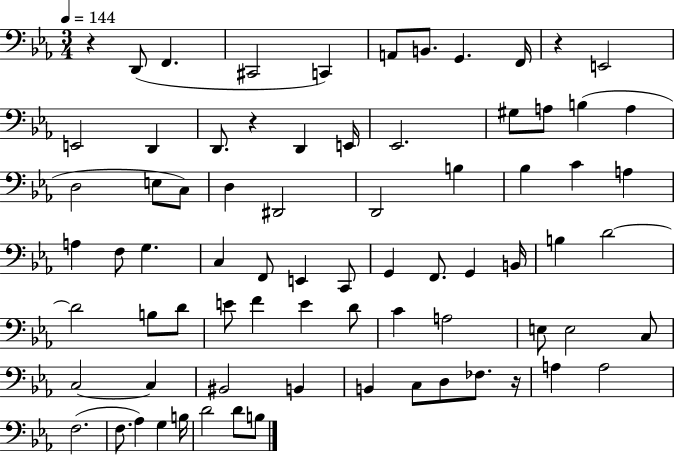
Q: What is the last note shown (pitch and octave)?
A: B3